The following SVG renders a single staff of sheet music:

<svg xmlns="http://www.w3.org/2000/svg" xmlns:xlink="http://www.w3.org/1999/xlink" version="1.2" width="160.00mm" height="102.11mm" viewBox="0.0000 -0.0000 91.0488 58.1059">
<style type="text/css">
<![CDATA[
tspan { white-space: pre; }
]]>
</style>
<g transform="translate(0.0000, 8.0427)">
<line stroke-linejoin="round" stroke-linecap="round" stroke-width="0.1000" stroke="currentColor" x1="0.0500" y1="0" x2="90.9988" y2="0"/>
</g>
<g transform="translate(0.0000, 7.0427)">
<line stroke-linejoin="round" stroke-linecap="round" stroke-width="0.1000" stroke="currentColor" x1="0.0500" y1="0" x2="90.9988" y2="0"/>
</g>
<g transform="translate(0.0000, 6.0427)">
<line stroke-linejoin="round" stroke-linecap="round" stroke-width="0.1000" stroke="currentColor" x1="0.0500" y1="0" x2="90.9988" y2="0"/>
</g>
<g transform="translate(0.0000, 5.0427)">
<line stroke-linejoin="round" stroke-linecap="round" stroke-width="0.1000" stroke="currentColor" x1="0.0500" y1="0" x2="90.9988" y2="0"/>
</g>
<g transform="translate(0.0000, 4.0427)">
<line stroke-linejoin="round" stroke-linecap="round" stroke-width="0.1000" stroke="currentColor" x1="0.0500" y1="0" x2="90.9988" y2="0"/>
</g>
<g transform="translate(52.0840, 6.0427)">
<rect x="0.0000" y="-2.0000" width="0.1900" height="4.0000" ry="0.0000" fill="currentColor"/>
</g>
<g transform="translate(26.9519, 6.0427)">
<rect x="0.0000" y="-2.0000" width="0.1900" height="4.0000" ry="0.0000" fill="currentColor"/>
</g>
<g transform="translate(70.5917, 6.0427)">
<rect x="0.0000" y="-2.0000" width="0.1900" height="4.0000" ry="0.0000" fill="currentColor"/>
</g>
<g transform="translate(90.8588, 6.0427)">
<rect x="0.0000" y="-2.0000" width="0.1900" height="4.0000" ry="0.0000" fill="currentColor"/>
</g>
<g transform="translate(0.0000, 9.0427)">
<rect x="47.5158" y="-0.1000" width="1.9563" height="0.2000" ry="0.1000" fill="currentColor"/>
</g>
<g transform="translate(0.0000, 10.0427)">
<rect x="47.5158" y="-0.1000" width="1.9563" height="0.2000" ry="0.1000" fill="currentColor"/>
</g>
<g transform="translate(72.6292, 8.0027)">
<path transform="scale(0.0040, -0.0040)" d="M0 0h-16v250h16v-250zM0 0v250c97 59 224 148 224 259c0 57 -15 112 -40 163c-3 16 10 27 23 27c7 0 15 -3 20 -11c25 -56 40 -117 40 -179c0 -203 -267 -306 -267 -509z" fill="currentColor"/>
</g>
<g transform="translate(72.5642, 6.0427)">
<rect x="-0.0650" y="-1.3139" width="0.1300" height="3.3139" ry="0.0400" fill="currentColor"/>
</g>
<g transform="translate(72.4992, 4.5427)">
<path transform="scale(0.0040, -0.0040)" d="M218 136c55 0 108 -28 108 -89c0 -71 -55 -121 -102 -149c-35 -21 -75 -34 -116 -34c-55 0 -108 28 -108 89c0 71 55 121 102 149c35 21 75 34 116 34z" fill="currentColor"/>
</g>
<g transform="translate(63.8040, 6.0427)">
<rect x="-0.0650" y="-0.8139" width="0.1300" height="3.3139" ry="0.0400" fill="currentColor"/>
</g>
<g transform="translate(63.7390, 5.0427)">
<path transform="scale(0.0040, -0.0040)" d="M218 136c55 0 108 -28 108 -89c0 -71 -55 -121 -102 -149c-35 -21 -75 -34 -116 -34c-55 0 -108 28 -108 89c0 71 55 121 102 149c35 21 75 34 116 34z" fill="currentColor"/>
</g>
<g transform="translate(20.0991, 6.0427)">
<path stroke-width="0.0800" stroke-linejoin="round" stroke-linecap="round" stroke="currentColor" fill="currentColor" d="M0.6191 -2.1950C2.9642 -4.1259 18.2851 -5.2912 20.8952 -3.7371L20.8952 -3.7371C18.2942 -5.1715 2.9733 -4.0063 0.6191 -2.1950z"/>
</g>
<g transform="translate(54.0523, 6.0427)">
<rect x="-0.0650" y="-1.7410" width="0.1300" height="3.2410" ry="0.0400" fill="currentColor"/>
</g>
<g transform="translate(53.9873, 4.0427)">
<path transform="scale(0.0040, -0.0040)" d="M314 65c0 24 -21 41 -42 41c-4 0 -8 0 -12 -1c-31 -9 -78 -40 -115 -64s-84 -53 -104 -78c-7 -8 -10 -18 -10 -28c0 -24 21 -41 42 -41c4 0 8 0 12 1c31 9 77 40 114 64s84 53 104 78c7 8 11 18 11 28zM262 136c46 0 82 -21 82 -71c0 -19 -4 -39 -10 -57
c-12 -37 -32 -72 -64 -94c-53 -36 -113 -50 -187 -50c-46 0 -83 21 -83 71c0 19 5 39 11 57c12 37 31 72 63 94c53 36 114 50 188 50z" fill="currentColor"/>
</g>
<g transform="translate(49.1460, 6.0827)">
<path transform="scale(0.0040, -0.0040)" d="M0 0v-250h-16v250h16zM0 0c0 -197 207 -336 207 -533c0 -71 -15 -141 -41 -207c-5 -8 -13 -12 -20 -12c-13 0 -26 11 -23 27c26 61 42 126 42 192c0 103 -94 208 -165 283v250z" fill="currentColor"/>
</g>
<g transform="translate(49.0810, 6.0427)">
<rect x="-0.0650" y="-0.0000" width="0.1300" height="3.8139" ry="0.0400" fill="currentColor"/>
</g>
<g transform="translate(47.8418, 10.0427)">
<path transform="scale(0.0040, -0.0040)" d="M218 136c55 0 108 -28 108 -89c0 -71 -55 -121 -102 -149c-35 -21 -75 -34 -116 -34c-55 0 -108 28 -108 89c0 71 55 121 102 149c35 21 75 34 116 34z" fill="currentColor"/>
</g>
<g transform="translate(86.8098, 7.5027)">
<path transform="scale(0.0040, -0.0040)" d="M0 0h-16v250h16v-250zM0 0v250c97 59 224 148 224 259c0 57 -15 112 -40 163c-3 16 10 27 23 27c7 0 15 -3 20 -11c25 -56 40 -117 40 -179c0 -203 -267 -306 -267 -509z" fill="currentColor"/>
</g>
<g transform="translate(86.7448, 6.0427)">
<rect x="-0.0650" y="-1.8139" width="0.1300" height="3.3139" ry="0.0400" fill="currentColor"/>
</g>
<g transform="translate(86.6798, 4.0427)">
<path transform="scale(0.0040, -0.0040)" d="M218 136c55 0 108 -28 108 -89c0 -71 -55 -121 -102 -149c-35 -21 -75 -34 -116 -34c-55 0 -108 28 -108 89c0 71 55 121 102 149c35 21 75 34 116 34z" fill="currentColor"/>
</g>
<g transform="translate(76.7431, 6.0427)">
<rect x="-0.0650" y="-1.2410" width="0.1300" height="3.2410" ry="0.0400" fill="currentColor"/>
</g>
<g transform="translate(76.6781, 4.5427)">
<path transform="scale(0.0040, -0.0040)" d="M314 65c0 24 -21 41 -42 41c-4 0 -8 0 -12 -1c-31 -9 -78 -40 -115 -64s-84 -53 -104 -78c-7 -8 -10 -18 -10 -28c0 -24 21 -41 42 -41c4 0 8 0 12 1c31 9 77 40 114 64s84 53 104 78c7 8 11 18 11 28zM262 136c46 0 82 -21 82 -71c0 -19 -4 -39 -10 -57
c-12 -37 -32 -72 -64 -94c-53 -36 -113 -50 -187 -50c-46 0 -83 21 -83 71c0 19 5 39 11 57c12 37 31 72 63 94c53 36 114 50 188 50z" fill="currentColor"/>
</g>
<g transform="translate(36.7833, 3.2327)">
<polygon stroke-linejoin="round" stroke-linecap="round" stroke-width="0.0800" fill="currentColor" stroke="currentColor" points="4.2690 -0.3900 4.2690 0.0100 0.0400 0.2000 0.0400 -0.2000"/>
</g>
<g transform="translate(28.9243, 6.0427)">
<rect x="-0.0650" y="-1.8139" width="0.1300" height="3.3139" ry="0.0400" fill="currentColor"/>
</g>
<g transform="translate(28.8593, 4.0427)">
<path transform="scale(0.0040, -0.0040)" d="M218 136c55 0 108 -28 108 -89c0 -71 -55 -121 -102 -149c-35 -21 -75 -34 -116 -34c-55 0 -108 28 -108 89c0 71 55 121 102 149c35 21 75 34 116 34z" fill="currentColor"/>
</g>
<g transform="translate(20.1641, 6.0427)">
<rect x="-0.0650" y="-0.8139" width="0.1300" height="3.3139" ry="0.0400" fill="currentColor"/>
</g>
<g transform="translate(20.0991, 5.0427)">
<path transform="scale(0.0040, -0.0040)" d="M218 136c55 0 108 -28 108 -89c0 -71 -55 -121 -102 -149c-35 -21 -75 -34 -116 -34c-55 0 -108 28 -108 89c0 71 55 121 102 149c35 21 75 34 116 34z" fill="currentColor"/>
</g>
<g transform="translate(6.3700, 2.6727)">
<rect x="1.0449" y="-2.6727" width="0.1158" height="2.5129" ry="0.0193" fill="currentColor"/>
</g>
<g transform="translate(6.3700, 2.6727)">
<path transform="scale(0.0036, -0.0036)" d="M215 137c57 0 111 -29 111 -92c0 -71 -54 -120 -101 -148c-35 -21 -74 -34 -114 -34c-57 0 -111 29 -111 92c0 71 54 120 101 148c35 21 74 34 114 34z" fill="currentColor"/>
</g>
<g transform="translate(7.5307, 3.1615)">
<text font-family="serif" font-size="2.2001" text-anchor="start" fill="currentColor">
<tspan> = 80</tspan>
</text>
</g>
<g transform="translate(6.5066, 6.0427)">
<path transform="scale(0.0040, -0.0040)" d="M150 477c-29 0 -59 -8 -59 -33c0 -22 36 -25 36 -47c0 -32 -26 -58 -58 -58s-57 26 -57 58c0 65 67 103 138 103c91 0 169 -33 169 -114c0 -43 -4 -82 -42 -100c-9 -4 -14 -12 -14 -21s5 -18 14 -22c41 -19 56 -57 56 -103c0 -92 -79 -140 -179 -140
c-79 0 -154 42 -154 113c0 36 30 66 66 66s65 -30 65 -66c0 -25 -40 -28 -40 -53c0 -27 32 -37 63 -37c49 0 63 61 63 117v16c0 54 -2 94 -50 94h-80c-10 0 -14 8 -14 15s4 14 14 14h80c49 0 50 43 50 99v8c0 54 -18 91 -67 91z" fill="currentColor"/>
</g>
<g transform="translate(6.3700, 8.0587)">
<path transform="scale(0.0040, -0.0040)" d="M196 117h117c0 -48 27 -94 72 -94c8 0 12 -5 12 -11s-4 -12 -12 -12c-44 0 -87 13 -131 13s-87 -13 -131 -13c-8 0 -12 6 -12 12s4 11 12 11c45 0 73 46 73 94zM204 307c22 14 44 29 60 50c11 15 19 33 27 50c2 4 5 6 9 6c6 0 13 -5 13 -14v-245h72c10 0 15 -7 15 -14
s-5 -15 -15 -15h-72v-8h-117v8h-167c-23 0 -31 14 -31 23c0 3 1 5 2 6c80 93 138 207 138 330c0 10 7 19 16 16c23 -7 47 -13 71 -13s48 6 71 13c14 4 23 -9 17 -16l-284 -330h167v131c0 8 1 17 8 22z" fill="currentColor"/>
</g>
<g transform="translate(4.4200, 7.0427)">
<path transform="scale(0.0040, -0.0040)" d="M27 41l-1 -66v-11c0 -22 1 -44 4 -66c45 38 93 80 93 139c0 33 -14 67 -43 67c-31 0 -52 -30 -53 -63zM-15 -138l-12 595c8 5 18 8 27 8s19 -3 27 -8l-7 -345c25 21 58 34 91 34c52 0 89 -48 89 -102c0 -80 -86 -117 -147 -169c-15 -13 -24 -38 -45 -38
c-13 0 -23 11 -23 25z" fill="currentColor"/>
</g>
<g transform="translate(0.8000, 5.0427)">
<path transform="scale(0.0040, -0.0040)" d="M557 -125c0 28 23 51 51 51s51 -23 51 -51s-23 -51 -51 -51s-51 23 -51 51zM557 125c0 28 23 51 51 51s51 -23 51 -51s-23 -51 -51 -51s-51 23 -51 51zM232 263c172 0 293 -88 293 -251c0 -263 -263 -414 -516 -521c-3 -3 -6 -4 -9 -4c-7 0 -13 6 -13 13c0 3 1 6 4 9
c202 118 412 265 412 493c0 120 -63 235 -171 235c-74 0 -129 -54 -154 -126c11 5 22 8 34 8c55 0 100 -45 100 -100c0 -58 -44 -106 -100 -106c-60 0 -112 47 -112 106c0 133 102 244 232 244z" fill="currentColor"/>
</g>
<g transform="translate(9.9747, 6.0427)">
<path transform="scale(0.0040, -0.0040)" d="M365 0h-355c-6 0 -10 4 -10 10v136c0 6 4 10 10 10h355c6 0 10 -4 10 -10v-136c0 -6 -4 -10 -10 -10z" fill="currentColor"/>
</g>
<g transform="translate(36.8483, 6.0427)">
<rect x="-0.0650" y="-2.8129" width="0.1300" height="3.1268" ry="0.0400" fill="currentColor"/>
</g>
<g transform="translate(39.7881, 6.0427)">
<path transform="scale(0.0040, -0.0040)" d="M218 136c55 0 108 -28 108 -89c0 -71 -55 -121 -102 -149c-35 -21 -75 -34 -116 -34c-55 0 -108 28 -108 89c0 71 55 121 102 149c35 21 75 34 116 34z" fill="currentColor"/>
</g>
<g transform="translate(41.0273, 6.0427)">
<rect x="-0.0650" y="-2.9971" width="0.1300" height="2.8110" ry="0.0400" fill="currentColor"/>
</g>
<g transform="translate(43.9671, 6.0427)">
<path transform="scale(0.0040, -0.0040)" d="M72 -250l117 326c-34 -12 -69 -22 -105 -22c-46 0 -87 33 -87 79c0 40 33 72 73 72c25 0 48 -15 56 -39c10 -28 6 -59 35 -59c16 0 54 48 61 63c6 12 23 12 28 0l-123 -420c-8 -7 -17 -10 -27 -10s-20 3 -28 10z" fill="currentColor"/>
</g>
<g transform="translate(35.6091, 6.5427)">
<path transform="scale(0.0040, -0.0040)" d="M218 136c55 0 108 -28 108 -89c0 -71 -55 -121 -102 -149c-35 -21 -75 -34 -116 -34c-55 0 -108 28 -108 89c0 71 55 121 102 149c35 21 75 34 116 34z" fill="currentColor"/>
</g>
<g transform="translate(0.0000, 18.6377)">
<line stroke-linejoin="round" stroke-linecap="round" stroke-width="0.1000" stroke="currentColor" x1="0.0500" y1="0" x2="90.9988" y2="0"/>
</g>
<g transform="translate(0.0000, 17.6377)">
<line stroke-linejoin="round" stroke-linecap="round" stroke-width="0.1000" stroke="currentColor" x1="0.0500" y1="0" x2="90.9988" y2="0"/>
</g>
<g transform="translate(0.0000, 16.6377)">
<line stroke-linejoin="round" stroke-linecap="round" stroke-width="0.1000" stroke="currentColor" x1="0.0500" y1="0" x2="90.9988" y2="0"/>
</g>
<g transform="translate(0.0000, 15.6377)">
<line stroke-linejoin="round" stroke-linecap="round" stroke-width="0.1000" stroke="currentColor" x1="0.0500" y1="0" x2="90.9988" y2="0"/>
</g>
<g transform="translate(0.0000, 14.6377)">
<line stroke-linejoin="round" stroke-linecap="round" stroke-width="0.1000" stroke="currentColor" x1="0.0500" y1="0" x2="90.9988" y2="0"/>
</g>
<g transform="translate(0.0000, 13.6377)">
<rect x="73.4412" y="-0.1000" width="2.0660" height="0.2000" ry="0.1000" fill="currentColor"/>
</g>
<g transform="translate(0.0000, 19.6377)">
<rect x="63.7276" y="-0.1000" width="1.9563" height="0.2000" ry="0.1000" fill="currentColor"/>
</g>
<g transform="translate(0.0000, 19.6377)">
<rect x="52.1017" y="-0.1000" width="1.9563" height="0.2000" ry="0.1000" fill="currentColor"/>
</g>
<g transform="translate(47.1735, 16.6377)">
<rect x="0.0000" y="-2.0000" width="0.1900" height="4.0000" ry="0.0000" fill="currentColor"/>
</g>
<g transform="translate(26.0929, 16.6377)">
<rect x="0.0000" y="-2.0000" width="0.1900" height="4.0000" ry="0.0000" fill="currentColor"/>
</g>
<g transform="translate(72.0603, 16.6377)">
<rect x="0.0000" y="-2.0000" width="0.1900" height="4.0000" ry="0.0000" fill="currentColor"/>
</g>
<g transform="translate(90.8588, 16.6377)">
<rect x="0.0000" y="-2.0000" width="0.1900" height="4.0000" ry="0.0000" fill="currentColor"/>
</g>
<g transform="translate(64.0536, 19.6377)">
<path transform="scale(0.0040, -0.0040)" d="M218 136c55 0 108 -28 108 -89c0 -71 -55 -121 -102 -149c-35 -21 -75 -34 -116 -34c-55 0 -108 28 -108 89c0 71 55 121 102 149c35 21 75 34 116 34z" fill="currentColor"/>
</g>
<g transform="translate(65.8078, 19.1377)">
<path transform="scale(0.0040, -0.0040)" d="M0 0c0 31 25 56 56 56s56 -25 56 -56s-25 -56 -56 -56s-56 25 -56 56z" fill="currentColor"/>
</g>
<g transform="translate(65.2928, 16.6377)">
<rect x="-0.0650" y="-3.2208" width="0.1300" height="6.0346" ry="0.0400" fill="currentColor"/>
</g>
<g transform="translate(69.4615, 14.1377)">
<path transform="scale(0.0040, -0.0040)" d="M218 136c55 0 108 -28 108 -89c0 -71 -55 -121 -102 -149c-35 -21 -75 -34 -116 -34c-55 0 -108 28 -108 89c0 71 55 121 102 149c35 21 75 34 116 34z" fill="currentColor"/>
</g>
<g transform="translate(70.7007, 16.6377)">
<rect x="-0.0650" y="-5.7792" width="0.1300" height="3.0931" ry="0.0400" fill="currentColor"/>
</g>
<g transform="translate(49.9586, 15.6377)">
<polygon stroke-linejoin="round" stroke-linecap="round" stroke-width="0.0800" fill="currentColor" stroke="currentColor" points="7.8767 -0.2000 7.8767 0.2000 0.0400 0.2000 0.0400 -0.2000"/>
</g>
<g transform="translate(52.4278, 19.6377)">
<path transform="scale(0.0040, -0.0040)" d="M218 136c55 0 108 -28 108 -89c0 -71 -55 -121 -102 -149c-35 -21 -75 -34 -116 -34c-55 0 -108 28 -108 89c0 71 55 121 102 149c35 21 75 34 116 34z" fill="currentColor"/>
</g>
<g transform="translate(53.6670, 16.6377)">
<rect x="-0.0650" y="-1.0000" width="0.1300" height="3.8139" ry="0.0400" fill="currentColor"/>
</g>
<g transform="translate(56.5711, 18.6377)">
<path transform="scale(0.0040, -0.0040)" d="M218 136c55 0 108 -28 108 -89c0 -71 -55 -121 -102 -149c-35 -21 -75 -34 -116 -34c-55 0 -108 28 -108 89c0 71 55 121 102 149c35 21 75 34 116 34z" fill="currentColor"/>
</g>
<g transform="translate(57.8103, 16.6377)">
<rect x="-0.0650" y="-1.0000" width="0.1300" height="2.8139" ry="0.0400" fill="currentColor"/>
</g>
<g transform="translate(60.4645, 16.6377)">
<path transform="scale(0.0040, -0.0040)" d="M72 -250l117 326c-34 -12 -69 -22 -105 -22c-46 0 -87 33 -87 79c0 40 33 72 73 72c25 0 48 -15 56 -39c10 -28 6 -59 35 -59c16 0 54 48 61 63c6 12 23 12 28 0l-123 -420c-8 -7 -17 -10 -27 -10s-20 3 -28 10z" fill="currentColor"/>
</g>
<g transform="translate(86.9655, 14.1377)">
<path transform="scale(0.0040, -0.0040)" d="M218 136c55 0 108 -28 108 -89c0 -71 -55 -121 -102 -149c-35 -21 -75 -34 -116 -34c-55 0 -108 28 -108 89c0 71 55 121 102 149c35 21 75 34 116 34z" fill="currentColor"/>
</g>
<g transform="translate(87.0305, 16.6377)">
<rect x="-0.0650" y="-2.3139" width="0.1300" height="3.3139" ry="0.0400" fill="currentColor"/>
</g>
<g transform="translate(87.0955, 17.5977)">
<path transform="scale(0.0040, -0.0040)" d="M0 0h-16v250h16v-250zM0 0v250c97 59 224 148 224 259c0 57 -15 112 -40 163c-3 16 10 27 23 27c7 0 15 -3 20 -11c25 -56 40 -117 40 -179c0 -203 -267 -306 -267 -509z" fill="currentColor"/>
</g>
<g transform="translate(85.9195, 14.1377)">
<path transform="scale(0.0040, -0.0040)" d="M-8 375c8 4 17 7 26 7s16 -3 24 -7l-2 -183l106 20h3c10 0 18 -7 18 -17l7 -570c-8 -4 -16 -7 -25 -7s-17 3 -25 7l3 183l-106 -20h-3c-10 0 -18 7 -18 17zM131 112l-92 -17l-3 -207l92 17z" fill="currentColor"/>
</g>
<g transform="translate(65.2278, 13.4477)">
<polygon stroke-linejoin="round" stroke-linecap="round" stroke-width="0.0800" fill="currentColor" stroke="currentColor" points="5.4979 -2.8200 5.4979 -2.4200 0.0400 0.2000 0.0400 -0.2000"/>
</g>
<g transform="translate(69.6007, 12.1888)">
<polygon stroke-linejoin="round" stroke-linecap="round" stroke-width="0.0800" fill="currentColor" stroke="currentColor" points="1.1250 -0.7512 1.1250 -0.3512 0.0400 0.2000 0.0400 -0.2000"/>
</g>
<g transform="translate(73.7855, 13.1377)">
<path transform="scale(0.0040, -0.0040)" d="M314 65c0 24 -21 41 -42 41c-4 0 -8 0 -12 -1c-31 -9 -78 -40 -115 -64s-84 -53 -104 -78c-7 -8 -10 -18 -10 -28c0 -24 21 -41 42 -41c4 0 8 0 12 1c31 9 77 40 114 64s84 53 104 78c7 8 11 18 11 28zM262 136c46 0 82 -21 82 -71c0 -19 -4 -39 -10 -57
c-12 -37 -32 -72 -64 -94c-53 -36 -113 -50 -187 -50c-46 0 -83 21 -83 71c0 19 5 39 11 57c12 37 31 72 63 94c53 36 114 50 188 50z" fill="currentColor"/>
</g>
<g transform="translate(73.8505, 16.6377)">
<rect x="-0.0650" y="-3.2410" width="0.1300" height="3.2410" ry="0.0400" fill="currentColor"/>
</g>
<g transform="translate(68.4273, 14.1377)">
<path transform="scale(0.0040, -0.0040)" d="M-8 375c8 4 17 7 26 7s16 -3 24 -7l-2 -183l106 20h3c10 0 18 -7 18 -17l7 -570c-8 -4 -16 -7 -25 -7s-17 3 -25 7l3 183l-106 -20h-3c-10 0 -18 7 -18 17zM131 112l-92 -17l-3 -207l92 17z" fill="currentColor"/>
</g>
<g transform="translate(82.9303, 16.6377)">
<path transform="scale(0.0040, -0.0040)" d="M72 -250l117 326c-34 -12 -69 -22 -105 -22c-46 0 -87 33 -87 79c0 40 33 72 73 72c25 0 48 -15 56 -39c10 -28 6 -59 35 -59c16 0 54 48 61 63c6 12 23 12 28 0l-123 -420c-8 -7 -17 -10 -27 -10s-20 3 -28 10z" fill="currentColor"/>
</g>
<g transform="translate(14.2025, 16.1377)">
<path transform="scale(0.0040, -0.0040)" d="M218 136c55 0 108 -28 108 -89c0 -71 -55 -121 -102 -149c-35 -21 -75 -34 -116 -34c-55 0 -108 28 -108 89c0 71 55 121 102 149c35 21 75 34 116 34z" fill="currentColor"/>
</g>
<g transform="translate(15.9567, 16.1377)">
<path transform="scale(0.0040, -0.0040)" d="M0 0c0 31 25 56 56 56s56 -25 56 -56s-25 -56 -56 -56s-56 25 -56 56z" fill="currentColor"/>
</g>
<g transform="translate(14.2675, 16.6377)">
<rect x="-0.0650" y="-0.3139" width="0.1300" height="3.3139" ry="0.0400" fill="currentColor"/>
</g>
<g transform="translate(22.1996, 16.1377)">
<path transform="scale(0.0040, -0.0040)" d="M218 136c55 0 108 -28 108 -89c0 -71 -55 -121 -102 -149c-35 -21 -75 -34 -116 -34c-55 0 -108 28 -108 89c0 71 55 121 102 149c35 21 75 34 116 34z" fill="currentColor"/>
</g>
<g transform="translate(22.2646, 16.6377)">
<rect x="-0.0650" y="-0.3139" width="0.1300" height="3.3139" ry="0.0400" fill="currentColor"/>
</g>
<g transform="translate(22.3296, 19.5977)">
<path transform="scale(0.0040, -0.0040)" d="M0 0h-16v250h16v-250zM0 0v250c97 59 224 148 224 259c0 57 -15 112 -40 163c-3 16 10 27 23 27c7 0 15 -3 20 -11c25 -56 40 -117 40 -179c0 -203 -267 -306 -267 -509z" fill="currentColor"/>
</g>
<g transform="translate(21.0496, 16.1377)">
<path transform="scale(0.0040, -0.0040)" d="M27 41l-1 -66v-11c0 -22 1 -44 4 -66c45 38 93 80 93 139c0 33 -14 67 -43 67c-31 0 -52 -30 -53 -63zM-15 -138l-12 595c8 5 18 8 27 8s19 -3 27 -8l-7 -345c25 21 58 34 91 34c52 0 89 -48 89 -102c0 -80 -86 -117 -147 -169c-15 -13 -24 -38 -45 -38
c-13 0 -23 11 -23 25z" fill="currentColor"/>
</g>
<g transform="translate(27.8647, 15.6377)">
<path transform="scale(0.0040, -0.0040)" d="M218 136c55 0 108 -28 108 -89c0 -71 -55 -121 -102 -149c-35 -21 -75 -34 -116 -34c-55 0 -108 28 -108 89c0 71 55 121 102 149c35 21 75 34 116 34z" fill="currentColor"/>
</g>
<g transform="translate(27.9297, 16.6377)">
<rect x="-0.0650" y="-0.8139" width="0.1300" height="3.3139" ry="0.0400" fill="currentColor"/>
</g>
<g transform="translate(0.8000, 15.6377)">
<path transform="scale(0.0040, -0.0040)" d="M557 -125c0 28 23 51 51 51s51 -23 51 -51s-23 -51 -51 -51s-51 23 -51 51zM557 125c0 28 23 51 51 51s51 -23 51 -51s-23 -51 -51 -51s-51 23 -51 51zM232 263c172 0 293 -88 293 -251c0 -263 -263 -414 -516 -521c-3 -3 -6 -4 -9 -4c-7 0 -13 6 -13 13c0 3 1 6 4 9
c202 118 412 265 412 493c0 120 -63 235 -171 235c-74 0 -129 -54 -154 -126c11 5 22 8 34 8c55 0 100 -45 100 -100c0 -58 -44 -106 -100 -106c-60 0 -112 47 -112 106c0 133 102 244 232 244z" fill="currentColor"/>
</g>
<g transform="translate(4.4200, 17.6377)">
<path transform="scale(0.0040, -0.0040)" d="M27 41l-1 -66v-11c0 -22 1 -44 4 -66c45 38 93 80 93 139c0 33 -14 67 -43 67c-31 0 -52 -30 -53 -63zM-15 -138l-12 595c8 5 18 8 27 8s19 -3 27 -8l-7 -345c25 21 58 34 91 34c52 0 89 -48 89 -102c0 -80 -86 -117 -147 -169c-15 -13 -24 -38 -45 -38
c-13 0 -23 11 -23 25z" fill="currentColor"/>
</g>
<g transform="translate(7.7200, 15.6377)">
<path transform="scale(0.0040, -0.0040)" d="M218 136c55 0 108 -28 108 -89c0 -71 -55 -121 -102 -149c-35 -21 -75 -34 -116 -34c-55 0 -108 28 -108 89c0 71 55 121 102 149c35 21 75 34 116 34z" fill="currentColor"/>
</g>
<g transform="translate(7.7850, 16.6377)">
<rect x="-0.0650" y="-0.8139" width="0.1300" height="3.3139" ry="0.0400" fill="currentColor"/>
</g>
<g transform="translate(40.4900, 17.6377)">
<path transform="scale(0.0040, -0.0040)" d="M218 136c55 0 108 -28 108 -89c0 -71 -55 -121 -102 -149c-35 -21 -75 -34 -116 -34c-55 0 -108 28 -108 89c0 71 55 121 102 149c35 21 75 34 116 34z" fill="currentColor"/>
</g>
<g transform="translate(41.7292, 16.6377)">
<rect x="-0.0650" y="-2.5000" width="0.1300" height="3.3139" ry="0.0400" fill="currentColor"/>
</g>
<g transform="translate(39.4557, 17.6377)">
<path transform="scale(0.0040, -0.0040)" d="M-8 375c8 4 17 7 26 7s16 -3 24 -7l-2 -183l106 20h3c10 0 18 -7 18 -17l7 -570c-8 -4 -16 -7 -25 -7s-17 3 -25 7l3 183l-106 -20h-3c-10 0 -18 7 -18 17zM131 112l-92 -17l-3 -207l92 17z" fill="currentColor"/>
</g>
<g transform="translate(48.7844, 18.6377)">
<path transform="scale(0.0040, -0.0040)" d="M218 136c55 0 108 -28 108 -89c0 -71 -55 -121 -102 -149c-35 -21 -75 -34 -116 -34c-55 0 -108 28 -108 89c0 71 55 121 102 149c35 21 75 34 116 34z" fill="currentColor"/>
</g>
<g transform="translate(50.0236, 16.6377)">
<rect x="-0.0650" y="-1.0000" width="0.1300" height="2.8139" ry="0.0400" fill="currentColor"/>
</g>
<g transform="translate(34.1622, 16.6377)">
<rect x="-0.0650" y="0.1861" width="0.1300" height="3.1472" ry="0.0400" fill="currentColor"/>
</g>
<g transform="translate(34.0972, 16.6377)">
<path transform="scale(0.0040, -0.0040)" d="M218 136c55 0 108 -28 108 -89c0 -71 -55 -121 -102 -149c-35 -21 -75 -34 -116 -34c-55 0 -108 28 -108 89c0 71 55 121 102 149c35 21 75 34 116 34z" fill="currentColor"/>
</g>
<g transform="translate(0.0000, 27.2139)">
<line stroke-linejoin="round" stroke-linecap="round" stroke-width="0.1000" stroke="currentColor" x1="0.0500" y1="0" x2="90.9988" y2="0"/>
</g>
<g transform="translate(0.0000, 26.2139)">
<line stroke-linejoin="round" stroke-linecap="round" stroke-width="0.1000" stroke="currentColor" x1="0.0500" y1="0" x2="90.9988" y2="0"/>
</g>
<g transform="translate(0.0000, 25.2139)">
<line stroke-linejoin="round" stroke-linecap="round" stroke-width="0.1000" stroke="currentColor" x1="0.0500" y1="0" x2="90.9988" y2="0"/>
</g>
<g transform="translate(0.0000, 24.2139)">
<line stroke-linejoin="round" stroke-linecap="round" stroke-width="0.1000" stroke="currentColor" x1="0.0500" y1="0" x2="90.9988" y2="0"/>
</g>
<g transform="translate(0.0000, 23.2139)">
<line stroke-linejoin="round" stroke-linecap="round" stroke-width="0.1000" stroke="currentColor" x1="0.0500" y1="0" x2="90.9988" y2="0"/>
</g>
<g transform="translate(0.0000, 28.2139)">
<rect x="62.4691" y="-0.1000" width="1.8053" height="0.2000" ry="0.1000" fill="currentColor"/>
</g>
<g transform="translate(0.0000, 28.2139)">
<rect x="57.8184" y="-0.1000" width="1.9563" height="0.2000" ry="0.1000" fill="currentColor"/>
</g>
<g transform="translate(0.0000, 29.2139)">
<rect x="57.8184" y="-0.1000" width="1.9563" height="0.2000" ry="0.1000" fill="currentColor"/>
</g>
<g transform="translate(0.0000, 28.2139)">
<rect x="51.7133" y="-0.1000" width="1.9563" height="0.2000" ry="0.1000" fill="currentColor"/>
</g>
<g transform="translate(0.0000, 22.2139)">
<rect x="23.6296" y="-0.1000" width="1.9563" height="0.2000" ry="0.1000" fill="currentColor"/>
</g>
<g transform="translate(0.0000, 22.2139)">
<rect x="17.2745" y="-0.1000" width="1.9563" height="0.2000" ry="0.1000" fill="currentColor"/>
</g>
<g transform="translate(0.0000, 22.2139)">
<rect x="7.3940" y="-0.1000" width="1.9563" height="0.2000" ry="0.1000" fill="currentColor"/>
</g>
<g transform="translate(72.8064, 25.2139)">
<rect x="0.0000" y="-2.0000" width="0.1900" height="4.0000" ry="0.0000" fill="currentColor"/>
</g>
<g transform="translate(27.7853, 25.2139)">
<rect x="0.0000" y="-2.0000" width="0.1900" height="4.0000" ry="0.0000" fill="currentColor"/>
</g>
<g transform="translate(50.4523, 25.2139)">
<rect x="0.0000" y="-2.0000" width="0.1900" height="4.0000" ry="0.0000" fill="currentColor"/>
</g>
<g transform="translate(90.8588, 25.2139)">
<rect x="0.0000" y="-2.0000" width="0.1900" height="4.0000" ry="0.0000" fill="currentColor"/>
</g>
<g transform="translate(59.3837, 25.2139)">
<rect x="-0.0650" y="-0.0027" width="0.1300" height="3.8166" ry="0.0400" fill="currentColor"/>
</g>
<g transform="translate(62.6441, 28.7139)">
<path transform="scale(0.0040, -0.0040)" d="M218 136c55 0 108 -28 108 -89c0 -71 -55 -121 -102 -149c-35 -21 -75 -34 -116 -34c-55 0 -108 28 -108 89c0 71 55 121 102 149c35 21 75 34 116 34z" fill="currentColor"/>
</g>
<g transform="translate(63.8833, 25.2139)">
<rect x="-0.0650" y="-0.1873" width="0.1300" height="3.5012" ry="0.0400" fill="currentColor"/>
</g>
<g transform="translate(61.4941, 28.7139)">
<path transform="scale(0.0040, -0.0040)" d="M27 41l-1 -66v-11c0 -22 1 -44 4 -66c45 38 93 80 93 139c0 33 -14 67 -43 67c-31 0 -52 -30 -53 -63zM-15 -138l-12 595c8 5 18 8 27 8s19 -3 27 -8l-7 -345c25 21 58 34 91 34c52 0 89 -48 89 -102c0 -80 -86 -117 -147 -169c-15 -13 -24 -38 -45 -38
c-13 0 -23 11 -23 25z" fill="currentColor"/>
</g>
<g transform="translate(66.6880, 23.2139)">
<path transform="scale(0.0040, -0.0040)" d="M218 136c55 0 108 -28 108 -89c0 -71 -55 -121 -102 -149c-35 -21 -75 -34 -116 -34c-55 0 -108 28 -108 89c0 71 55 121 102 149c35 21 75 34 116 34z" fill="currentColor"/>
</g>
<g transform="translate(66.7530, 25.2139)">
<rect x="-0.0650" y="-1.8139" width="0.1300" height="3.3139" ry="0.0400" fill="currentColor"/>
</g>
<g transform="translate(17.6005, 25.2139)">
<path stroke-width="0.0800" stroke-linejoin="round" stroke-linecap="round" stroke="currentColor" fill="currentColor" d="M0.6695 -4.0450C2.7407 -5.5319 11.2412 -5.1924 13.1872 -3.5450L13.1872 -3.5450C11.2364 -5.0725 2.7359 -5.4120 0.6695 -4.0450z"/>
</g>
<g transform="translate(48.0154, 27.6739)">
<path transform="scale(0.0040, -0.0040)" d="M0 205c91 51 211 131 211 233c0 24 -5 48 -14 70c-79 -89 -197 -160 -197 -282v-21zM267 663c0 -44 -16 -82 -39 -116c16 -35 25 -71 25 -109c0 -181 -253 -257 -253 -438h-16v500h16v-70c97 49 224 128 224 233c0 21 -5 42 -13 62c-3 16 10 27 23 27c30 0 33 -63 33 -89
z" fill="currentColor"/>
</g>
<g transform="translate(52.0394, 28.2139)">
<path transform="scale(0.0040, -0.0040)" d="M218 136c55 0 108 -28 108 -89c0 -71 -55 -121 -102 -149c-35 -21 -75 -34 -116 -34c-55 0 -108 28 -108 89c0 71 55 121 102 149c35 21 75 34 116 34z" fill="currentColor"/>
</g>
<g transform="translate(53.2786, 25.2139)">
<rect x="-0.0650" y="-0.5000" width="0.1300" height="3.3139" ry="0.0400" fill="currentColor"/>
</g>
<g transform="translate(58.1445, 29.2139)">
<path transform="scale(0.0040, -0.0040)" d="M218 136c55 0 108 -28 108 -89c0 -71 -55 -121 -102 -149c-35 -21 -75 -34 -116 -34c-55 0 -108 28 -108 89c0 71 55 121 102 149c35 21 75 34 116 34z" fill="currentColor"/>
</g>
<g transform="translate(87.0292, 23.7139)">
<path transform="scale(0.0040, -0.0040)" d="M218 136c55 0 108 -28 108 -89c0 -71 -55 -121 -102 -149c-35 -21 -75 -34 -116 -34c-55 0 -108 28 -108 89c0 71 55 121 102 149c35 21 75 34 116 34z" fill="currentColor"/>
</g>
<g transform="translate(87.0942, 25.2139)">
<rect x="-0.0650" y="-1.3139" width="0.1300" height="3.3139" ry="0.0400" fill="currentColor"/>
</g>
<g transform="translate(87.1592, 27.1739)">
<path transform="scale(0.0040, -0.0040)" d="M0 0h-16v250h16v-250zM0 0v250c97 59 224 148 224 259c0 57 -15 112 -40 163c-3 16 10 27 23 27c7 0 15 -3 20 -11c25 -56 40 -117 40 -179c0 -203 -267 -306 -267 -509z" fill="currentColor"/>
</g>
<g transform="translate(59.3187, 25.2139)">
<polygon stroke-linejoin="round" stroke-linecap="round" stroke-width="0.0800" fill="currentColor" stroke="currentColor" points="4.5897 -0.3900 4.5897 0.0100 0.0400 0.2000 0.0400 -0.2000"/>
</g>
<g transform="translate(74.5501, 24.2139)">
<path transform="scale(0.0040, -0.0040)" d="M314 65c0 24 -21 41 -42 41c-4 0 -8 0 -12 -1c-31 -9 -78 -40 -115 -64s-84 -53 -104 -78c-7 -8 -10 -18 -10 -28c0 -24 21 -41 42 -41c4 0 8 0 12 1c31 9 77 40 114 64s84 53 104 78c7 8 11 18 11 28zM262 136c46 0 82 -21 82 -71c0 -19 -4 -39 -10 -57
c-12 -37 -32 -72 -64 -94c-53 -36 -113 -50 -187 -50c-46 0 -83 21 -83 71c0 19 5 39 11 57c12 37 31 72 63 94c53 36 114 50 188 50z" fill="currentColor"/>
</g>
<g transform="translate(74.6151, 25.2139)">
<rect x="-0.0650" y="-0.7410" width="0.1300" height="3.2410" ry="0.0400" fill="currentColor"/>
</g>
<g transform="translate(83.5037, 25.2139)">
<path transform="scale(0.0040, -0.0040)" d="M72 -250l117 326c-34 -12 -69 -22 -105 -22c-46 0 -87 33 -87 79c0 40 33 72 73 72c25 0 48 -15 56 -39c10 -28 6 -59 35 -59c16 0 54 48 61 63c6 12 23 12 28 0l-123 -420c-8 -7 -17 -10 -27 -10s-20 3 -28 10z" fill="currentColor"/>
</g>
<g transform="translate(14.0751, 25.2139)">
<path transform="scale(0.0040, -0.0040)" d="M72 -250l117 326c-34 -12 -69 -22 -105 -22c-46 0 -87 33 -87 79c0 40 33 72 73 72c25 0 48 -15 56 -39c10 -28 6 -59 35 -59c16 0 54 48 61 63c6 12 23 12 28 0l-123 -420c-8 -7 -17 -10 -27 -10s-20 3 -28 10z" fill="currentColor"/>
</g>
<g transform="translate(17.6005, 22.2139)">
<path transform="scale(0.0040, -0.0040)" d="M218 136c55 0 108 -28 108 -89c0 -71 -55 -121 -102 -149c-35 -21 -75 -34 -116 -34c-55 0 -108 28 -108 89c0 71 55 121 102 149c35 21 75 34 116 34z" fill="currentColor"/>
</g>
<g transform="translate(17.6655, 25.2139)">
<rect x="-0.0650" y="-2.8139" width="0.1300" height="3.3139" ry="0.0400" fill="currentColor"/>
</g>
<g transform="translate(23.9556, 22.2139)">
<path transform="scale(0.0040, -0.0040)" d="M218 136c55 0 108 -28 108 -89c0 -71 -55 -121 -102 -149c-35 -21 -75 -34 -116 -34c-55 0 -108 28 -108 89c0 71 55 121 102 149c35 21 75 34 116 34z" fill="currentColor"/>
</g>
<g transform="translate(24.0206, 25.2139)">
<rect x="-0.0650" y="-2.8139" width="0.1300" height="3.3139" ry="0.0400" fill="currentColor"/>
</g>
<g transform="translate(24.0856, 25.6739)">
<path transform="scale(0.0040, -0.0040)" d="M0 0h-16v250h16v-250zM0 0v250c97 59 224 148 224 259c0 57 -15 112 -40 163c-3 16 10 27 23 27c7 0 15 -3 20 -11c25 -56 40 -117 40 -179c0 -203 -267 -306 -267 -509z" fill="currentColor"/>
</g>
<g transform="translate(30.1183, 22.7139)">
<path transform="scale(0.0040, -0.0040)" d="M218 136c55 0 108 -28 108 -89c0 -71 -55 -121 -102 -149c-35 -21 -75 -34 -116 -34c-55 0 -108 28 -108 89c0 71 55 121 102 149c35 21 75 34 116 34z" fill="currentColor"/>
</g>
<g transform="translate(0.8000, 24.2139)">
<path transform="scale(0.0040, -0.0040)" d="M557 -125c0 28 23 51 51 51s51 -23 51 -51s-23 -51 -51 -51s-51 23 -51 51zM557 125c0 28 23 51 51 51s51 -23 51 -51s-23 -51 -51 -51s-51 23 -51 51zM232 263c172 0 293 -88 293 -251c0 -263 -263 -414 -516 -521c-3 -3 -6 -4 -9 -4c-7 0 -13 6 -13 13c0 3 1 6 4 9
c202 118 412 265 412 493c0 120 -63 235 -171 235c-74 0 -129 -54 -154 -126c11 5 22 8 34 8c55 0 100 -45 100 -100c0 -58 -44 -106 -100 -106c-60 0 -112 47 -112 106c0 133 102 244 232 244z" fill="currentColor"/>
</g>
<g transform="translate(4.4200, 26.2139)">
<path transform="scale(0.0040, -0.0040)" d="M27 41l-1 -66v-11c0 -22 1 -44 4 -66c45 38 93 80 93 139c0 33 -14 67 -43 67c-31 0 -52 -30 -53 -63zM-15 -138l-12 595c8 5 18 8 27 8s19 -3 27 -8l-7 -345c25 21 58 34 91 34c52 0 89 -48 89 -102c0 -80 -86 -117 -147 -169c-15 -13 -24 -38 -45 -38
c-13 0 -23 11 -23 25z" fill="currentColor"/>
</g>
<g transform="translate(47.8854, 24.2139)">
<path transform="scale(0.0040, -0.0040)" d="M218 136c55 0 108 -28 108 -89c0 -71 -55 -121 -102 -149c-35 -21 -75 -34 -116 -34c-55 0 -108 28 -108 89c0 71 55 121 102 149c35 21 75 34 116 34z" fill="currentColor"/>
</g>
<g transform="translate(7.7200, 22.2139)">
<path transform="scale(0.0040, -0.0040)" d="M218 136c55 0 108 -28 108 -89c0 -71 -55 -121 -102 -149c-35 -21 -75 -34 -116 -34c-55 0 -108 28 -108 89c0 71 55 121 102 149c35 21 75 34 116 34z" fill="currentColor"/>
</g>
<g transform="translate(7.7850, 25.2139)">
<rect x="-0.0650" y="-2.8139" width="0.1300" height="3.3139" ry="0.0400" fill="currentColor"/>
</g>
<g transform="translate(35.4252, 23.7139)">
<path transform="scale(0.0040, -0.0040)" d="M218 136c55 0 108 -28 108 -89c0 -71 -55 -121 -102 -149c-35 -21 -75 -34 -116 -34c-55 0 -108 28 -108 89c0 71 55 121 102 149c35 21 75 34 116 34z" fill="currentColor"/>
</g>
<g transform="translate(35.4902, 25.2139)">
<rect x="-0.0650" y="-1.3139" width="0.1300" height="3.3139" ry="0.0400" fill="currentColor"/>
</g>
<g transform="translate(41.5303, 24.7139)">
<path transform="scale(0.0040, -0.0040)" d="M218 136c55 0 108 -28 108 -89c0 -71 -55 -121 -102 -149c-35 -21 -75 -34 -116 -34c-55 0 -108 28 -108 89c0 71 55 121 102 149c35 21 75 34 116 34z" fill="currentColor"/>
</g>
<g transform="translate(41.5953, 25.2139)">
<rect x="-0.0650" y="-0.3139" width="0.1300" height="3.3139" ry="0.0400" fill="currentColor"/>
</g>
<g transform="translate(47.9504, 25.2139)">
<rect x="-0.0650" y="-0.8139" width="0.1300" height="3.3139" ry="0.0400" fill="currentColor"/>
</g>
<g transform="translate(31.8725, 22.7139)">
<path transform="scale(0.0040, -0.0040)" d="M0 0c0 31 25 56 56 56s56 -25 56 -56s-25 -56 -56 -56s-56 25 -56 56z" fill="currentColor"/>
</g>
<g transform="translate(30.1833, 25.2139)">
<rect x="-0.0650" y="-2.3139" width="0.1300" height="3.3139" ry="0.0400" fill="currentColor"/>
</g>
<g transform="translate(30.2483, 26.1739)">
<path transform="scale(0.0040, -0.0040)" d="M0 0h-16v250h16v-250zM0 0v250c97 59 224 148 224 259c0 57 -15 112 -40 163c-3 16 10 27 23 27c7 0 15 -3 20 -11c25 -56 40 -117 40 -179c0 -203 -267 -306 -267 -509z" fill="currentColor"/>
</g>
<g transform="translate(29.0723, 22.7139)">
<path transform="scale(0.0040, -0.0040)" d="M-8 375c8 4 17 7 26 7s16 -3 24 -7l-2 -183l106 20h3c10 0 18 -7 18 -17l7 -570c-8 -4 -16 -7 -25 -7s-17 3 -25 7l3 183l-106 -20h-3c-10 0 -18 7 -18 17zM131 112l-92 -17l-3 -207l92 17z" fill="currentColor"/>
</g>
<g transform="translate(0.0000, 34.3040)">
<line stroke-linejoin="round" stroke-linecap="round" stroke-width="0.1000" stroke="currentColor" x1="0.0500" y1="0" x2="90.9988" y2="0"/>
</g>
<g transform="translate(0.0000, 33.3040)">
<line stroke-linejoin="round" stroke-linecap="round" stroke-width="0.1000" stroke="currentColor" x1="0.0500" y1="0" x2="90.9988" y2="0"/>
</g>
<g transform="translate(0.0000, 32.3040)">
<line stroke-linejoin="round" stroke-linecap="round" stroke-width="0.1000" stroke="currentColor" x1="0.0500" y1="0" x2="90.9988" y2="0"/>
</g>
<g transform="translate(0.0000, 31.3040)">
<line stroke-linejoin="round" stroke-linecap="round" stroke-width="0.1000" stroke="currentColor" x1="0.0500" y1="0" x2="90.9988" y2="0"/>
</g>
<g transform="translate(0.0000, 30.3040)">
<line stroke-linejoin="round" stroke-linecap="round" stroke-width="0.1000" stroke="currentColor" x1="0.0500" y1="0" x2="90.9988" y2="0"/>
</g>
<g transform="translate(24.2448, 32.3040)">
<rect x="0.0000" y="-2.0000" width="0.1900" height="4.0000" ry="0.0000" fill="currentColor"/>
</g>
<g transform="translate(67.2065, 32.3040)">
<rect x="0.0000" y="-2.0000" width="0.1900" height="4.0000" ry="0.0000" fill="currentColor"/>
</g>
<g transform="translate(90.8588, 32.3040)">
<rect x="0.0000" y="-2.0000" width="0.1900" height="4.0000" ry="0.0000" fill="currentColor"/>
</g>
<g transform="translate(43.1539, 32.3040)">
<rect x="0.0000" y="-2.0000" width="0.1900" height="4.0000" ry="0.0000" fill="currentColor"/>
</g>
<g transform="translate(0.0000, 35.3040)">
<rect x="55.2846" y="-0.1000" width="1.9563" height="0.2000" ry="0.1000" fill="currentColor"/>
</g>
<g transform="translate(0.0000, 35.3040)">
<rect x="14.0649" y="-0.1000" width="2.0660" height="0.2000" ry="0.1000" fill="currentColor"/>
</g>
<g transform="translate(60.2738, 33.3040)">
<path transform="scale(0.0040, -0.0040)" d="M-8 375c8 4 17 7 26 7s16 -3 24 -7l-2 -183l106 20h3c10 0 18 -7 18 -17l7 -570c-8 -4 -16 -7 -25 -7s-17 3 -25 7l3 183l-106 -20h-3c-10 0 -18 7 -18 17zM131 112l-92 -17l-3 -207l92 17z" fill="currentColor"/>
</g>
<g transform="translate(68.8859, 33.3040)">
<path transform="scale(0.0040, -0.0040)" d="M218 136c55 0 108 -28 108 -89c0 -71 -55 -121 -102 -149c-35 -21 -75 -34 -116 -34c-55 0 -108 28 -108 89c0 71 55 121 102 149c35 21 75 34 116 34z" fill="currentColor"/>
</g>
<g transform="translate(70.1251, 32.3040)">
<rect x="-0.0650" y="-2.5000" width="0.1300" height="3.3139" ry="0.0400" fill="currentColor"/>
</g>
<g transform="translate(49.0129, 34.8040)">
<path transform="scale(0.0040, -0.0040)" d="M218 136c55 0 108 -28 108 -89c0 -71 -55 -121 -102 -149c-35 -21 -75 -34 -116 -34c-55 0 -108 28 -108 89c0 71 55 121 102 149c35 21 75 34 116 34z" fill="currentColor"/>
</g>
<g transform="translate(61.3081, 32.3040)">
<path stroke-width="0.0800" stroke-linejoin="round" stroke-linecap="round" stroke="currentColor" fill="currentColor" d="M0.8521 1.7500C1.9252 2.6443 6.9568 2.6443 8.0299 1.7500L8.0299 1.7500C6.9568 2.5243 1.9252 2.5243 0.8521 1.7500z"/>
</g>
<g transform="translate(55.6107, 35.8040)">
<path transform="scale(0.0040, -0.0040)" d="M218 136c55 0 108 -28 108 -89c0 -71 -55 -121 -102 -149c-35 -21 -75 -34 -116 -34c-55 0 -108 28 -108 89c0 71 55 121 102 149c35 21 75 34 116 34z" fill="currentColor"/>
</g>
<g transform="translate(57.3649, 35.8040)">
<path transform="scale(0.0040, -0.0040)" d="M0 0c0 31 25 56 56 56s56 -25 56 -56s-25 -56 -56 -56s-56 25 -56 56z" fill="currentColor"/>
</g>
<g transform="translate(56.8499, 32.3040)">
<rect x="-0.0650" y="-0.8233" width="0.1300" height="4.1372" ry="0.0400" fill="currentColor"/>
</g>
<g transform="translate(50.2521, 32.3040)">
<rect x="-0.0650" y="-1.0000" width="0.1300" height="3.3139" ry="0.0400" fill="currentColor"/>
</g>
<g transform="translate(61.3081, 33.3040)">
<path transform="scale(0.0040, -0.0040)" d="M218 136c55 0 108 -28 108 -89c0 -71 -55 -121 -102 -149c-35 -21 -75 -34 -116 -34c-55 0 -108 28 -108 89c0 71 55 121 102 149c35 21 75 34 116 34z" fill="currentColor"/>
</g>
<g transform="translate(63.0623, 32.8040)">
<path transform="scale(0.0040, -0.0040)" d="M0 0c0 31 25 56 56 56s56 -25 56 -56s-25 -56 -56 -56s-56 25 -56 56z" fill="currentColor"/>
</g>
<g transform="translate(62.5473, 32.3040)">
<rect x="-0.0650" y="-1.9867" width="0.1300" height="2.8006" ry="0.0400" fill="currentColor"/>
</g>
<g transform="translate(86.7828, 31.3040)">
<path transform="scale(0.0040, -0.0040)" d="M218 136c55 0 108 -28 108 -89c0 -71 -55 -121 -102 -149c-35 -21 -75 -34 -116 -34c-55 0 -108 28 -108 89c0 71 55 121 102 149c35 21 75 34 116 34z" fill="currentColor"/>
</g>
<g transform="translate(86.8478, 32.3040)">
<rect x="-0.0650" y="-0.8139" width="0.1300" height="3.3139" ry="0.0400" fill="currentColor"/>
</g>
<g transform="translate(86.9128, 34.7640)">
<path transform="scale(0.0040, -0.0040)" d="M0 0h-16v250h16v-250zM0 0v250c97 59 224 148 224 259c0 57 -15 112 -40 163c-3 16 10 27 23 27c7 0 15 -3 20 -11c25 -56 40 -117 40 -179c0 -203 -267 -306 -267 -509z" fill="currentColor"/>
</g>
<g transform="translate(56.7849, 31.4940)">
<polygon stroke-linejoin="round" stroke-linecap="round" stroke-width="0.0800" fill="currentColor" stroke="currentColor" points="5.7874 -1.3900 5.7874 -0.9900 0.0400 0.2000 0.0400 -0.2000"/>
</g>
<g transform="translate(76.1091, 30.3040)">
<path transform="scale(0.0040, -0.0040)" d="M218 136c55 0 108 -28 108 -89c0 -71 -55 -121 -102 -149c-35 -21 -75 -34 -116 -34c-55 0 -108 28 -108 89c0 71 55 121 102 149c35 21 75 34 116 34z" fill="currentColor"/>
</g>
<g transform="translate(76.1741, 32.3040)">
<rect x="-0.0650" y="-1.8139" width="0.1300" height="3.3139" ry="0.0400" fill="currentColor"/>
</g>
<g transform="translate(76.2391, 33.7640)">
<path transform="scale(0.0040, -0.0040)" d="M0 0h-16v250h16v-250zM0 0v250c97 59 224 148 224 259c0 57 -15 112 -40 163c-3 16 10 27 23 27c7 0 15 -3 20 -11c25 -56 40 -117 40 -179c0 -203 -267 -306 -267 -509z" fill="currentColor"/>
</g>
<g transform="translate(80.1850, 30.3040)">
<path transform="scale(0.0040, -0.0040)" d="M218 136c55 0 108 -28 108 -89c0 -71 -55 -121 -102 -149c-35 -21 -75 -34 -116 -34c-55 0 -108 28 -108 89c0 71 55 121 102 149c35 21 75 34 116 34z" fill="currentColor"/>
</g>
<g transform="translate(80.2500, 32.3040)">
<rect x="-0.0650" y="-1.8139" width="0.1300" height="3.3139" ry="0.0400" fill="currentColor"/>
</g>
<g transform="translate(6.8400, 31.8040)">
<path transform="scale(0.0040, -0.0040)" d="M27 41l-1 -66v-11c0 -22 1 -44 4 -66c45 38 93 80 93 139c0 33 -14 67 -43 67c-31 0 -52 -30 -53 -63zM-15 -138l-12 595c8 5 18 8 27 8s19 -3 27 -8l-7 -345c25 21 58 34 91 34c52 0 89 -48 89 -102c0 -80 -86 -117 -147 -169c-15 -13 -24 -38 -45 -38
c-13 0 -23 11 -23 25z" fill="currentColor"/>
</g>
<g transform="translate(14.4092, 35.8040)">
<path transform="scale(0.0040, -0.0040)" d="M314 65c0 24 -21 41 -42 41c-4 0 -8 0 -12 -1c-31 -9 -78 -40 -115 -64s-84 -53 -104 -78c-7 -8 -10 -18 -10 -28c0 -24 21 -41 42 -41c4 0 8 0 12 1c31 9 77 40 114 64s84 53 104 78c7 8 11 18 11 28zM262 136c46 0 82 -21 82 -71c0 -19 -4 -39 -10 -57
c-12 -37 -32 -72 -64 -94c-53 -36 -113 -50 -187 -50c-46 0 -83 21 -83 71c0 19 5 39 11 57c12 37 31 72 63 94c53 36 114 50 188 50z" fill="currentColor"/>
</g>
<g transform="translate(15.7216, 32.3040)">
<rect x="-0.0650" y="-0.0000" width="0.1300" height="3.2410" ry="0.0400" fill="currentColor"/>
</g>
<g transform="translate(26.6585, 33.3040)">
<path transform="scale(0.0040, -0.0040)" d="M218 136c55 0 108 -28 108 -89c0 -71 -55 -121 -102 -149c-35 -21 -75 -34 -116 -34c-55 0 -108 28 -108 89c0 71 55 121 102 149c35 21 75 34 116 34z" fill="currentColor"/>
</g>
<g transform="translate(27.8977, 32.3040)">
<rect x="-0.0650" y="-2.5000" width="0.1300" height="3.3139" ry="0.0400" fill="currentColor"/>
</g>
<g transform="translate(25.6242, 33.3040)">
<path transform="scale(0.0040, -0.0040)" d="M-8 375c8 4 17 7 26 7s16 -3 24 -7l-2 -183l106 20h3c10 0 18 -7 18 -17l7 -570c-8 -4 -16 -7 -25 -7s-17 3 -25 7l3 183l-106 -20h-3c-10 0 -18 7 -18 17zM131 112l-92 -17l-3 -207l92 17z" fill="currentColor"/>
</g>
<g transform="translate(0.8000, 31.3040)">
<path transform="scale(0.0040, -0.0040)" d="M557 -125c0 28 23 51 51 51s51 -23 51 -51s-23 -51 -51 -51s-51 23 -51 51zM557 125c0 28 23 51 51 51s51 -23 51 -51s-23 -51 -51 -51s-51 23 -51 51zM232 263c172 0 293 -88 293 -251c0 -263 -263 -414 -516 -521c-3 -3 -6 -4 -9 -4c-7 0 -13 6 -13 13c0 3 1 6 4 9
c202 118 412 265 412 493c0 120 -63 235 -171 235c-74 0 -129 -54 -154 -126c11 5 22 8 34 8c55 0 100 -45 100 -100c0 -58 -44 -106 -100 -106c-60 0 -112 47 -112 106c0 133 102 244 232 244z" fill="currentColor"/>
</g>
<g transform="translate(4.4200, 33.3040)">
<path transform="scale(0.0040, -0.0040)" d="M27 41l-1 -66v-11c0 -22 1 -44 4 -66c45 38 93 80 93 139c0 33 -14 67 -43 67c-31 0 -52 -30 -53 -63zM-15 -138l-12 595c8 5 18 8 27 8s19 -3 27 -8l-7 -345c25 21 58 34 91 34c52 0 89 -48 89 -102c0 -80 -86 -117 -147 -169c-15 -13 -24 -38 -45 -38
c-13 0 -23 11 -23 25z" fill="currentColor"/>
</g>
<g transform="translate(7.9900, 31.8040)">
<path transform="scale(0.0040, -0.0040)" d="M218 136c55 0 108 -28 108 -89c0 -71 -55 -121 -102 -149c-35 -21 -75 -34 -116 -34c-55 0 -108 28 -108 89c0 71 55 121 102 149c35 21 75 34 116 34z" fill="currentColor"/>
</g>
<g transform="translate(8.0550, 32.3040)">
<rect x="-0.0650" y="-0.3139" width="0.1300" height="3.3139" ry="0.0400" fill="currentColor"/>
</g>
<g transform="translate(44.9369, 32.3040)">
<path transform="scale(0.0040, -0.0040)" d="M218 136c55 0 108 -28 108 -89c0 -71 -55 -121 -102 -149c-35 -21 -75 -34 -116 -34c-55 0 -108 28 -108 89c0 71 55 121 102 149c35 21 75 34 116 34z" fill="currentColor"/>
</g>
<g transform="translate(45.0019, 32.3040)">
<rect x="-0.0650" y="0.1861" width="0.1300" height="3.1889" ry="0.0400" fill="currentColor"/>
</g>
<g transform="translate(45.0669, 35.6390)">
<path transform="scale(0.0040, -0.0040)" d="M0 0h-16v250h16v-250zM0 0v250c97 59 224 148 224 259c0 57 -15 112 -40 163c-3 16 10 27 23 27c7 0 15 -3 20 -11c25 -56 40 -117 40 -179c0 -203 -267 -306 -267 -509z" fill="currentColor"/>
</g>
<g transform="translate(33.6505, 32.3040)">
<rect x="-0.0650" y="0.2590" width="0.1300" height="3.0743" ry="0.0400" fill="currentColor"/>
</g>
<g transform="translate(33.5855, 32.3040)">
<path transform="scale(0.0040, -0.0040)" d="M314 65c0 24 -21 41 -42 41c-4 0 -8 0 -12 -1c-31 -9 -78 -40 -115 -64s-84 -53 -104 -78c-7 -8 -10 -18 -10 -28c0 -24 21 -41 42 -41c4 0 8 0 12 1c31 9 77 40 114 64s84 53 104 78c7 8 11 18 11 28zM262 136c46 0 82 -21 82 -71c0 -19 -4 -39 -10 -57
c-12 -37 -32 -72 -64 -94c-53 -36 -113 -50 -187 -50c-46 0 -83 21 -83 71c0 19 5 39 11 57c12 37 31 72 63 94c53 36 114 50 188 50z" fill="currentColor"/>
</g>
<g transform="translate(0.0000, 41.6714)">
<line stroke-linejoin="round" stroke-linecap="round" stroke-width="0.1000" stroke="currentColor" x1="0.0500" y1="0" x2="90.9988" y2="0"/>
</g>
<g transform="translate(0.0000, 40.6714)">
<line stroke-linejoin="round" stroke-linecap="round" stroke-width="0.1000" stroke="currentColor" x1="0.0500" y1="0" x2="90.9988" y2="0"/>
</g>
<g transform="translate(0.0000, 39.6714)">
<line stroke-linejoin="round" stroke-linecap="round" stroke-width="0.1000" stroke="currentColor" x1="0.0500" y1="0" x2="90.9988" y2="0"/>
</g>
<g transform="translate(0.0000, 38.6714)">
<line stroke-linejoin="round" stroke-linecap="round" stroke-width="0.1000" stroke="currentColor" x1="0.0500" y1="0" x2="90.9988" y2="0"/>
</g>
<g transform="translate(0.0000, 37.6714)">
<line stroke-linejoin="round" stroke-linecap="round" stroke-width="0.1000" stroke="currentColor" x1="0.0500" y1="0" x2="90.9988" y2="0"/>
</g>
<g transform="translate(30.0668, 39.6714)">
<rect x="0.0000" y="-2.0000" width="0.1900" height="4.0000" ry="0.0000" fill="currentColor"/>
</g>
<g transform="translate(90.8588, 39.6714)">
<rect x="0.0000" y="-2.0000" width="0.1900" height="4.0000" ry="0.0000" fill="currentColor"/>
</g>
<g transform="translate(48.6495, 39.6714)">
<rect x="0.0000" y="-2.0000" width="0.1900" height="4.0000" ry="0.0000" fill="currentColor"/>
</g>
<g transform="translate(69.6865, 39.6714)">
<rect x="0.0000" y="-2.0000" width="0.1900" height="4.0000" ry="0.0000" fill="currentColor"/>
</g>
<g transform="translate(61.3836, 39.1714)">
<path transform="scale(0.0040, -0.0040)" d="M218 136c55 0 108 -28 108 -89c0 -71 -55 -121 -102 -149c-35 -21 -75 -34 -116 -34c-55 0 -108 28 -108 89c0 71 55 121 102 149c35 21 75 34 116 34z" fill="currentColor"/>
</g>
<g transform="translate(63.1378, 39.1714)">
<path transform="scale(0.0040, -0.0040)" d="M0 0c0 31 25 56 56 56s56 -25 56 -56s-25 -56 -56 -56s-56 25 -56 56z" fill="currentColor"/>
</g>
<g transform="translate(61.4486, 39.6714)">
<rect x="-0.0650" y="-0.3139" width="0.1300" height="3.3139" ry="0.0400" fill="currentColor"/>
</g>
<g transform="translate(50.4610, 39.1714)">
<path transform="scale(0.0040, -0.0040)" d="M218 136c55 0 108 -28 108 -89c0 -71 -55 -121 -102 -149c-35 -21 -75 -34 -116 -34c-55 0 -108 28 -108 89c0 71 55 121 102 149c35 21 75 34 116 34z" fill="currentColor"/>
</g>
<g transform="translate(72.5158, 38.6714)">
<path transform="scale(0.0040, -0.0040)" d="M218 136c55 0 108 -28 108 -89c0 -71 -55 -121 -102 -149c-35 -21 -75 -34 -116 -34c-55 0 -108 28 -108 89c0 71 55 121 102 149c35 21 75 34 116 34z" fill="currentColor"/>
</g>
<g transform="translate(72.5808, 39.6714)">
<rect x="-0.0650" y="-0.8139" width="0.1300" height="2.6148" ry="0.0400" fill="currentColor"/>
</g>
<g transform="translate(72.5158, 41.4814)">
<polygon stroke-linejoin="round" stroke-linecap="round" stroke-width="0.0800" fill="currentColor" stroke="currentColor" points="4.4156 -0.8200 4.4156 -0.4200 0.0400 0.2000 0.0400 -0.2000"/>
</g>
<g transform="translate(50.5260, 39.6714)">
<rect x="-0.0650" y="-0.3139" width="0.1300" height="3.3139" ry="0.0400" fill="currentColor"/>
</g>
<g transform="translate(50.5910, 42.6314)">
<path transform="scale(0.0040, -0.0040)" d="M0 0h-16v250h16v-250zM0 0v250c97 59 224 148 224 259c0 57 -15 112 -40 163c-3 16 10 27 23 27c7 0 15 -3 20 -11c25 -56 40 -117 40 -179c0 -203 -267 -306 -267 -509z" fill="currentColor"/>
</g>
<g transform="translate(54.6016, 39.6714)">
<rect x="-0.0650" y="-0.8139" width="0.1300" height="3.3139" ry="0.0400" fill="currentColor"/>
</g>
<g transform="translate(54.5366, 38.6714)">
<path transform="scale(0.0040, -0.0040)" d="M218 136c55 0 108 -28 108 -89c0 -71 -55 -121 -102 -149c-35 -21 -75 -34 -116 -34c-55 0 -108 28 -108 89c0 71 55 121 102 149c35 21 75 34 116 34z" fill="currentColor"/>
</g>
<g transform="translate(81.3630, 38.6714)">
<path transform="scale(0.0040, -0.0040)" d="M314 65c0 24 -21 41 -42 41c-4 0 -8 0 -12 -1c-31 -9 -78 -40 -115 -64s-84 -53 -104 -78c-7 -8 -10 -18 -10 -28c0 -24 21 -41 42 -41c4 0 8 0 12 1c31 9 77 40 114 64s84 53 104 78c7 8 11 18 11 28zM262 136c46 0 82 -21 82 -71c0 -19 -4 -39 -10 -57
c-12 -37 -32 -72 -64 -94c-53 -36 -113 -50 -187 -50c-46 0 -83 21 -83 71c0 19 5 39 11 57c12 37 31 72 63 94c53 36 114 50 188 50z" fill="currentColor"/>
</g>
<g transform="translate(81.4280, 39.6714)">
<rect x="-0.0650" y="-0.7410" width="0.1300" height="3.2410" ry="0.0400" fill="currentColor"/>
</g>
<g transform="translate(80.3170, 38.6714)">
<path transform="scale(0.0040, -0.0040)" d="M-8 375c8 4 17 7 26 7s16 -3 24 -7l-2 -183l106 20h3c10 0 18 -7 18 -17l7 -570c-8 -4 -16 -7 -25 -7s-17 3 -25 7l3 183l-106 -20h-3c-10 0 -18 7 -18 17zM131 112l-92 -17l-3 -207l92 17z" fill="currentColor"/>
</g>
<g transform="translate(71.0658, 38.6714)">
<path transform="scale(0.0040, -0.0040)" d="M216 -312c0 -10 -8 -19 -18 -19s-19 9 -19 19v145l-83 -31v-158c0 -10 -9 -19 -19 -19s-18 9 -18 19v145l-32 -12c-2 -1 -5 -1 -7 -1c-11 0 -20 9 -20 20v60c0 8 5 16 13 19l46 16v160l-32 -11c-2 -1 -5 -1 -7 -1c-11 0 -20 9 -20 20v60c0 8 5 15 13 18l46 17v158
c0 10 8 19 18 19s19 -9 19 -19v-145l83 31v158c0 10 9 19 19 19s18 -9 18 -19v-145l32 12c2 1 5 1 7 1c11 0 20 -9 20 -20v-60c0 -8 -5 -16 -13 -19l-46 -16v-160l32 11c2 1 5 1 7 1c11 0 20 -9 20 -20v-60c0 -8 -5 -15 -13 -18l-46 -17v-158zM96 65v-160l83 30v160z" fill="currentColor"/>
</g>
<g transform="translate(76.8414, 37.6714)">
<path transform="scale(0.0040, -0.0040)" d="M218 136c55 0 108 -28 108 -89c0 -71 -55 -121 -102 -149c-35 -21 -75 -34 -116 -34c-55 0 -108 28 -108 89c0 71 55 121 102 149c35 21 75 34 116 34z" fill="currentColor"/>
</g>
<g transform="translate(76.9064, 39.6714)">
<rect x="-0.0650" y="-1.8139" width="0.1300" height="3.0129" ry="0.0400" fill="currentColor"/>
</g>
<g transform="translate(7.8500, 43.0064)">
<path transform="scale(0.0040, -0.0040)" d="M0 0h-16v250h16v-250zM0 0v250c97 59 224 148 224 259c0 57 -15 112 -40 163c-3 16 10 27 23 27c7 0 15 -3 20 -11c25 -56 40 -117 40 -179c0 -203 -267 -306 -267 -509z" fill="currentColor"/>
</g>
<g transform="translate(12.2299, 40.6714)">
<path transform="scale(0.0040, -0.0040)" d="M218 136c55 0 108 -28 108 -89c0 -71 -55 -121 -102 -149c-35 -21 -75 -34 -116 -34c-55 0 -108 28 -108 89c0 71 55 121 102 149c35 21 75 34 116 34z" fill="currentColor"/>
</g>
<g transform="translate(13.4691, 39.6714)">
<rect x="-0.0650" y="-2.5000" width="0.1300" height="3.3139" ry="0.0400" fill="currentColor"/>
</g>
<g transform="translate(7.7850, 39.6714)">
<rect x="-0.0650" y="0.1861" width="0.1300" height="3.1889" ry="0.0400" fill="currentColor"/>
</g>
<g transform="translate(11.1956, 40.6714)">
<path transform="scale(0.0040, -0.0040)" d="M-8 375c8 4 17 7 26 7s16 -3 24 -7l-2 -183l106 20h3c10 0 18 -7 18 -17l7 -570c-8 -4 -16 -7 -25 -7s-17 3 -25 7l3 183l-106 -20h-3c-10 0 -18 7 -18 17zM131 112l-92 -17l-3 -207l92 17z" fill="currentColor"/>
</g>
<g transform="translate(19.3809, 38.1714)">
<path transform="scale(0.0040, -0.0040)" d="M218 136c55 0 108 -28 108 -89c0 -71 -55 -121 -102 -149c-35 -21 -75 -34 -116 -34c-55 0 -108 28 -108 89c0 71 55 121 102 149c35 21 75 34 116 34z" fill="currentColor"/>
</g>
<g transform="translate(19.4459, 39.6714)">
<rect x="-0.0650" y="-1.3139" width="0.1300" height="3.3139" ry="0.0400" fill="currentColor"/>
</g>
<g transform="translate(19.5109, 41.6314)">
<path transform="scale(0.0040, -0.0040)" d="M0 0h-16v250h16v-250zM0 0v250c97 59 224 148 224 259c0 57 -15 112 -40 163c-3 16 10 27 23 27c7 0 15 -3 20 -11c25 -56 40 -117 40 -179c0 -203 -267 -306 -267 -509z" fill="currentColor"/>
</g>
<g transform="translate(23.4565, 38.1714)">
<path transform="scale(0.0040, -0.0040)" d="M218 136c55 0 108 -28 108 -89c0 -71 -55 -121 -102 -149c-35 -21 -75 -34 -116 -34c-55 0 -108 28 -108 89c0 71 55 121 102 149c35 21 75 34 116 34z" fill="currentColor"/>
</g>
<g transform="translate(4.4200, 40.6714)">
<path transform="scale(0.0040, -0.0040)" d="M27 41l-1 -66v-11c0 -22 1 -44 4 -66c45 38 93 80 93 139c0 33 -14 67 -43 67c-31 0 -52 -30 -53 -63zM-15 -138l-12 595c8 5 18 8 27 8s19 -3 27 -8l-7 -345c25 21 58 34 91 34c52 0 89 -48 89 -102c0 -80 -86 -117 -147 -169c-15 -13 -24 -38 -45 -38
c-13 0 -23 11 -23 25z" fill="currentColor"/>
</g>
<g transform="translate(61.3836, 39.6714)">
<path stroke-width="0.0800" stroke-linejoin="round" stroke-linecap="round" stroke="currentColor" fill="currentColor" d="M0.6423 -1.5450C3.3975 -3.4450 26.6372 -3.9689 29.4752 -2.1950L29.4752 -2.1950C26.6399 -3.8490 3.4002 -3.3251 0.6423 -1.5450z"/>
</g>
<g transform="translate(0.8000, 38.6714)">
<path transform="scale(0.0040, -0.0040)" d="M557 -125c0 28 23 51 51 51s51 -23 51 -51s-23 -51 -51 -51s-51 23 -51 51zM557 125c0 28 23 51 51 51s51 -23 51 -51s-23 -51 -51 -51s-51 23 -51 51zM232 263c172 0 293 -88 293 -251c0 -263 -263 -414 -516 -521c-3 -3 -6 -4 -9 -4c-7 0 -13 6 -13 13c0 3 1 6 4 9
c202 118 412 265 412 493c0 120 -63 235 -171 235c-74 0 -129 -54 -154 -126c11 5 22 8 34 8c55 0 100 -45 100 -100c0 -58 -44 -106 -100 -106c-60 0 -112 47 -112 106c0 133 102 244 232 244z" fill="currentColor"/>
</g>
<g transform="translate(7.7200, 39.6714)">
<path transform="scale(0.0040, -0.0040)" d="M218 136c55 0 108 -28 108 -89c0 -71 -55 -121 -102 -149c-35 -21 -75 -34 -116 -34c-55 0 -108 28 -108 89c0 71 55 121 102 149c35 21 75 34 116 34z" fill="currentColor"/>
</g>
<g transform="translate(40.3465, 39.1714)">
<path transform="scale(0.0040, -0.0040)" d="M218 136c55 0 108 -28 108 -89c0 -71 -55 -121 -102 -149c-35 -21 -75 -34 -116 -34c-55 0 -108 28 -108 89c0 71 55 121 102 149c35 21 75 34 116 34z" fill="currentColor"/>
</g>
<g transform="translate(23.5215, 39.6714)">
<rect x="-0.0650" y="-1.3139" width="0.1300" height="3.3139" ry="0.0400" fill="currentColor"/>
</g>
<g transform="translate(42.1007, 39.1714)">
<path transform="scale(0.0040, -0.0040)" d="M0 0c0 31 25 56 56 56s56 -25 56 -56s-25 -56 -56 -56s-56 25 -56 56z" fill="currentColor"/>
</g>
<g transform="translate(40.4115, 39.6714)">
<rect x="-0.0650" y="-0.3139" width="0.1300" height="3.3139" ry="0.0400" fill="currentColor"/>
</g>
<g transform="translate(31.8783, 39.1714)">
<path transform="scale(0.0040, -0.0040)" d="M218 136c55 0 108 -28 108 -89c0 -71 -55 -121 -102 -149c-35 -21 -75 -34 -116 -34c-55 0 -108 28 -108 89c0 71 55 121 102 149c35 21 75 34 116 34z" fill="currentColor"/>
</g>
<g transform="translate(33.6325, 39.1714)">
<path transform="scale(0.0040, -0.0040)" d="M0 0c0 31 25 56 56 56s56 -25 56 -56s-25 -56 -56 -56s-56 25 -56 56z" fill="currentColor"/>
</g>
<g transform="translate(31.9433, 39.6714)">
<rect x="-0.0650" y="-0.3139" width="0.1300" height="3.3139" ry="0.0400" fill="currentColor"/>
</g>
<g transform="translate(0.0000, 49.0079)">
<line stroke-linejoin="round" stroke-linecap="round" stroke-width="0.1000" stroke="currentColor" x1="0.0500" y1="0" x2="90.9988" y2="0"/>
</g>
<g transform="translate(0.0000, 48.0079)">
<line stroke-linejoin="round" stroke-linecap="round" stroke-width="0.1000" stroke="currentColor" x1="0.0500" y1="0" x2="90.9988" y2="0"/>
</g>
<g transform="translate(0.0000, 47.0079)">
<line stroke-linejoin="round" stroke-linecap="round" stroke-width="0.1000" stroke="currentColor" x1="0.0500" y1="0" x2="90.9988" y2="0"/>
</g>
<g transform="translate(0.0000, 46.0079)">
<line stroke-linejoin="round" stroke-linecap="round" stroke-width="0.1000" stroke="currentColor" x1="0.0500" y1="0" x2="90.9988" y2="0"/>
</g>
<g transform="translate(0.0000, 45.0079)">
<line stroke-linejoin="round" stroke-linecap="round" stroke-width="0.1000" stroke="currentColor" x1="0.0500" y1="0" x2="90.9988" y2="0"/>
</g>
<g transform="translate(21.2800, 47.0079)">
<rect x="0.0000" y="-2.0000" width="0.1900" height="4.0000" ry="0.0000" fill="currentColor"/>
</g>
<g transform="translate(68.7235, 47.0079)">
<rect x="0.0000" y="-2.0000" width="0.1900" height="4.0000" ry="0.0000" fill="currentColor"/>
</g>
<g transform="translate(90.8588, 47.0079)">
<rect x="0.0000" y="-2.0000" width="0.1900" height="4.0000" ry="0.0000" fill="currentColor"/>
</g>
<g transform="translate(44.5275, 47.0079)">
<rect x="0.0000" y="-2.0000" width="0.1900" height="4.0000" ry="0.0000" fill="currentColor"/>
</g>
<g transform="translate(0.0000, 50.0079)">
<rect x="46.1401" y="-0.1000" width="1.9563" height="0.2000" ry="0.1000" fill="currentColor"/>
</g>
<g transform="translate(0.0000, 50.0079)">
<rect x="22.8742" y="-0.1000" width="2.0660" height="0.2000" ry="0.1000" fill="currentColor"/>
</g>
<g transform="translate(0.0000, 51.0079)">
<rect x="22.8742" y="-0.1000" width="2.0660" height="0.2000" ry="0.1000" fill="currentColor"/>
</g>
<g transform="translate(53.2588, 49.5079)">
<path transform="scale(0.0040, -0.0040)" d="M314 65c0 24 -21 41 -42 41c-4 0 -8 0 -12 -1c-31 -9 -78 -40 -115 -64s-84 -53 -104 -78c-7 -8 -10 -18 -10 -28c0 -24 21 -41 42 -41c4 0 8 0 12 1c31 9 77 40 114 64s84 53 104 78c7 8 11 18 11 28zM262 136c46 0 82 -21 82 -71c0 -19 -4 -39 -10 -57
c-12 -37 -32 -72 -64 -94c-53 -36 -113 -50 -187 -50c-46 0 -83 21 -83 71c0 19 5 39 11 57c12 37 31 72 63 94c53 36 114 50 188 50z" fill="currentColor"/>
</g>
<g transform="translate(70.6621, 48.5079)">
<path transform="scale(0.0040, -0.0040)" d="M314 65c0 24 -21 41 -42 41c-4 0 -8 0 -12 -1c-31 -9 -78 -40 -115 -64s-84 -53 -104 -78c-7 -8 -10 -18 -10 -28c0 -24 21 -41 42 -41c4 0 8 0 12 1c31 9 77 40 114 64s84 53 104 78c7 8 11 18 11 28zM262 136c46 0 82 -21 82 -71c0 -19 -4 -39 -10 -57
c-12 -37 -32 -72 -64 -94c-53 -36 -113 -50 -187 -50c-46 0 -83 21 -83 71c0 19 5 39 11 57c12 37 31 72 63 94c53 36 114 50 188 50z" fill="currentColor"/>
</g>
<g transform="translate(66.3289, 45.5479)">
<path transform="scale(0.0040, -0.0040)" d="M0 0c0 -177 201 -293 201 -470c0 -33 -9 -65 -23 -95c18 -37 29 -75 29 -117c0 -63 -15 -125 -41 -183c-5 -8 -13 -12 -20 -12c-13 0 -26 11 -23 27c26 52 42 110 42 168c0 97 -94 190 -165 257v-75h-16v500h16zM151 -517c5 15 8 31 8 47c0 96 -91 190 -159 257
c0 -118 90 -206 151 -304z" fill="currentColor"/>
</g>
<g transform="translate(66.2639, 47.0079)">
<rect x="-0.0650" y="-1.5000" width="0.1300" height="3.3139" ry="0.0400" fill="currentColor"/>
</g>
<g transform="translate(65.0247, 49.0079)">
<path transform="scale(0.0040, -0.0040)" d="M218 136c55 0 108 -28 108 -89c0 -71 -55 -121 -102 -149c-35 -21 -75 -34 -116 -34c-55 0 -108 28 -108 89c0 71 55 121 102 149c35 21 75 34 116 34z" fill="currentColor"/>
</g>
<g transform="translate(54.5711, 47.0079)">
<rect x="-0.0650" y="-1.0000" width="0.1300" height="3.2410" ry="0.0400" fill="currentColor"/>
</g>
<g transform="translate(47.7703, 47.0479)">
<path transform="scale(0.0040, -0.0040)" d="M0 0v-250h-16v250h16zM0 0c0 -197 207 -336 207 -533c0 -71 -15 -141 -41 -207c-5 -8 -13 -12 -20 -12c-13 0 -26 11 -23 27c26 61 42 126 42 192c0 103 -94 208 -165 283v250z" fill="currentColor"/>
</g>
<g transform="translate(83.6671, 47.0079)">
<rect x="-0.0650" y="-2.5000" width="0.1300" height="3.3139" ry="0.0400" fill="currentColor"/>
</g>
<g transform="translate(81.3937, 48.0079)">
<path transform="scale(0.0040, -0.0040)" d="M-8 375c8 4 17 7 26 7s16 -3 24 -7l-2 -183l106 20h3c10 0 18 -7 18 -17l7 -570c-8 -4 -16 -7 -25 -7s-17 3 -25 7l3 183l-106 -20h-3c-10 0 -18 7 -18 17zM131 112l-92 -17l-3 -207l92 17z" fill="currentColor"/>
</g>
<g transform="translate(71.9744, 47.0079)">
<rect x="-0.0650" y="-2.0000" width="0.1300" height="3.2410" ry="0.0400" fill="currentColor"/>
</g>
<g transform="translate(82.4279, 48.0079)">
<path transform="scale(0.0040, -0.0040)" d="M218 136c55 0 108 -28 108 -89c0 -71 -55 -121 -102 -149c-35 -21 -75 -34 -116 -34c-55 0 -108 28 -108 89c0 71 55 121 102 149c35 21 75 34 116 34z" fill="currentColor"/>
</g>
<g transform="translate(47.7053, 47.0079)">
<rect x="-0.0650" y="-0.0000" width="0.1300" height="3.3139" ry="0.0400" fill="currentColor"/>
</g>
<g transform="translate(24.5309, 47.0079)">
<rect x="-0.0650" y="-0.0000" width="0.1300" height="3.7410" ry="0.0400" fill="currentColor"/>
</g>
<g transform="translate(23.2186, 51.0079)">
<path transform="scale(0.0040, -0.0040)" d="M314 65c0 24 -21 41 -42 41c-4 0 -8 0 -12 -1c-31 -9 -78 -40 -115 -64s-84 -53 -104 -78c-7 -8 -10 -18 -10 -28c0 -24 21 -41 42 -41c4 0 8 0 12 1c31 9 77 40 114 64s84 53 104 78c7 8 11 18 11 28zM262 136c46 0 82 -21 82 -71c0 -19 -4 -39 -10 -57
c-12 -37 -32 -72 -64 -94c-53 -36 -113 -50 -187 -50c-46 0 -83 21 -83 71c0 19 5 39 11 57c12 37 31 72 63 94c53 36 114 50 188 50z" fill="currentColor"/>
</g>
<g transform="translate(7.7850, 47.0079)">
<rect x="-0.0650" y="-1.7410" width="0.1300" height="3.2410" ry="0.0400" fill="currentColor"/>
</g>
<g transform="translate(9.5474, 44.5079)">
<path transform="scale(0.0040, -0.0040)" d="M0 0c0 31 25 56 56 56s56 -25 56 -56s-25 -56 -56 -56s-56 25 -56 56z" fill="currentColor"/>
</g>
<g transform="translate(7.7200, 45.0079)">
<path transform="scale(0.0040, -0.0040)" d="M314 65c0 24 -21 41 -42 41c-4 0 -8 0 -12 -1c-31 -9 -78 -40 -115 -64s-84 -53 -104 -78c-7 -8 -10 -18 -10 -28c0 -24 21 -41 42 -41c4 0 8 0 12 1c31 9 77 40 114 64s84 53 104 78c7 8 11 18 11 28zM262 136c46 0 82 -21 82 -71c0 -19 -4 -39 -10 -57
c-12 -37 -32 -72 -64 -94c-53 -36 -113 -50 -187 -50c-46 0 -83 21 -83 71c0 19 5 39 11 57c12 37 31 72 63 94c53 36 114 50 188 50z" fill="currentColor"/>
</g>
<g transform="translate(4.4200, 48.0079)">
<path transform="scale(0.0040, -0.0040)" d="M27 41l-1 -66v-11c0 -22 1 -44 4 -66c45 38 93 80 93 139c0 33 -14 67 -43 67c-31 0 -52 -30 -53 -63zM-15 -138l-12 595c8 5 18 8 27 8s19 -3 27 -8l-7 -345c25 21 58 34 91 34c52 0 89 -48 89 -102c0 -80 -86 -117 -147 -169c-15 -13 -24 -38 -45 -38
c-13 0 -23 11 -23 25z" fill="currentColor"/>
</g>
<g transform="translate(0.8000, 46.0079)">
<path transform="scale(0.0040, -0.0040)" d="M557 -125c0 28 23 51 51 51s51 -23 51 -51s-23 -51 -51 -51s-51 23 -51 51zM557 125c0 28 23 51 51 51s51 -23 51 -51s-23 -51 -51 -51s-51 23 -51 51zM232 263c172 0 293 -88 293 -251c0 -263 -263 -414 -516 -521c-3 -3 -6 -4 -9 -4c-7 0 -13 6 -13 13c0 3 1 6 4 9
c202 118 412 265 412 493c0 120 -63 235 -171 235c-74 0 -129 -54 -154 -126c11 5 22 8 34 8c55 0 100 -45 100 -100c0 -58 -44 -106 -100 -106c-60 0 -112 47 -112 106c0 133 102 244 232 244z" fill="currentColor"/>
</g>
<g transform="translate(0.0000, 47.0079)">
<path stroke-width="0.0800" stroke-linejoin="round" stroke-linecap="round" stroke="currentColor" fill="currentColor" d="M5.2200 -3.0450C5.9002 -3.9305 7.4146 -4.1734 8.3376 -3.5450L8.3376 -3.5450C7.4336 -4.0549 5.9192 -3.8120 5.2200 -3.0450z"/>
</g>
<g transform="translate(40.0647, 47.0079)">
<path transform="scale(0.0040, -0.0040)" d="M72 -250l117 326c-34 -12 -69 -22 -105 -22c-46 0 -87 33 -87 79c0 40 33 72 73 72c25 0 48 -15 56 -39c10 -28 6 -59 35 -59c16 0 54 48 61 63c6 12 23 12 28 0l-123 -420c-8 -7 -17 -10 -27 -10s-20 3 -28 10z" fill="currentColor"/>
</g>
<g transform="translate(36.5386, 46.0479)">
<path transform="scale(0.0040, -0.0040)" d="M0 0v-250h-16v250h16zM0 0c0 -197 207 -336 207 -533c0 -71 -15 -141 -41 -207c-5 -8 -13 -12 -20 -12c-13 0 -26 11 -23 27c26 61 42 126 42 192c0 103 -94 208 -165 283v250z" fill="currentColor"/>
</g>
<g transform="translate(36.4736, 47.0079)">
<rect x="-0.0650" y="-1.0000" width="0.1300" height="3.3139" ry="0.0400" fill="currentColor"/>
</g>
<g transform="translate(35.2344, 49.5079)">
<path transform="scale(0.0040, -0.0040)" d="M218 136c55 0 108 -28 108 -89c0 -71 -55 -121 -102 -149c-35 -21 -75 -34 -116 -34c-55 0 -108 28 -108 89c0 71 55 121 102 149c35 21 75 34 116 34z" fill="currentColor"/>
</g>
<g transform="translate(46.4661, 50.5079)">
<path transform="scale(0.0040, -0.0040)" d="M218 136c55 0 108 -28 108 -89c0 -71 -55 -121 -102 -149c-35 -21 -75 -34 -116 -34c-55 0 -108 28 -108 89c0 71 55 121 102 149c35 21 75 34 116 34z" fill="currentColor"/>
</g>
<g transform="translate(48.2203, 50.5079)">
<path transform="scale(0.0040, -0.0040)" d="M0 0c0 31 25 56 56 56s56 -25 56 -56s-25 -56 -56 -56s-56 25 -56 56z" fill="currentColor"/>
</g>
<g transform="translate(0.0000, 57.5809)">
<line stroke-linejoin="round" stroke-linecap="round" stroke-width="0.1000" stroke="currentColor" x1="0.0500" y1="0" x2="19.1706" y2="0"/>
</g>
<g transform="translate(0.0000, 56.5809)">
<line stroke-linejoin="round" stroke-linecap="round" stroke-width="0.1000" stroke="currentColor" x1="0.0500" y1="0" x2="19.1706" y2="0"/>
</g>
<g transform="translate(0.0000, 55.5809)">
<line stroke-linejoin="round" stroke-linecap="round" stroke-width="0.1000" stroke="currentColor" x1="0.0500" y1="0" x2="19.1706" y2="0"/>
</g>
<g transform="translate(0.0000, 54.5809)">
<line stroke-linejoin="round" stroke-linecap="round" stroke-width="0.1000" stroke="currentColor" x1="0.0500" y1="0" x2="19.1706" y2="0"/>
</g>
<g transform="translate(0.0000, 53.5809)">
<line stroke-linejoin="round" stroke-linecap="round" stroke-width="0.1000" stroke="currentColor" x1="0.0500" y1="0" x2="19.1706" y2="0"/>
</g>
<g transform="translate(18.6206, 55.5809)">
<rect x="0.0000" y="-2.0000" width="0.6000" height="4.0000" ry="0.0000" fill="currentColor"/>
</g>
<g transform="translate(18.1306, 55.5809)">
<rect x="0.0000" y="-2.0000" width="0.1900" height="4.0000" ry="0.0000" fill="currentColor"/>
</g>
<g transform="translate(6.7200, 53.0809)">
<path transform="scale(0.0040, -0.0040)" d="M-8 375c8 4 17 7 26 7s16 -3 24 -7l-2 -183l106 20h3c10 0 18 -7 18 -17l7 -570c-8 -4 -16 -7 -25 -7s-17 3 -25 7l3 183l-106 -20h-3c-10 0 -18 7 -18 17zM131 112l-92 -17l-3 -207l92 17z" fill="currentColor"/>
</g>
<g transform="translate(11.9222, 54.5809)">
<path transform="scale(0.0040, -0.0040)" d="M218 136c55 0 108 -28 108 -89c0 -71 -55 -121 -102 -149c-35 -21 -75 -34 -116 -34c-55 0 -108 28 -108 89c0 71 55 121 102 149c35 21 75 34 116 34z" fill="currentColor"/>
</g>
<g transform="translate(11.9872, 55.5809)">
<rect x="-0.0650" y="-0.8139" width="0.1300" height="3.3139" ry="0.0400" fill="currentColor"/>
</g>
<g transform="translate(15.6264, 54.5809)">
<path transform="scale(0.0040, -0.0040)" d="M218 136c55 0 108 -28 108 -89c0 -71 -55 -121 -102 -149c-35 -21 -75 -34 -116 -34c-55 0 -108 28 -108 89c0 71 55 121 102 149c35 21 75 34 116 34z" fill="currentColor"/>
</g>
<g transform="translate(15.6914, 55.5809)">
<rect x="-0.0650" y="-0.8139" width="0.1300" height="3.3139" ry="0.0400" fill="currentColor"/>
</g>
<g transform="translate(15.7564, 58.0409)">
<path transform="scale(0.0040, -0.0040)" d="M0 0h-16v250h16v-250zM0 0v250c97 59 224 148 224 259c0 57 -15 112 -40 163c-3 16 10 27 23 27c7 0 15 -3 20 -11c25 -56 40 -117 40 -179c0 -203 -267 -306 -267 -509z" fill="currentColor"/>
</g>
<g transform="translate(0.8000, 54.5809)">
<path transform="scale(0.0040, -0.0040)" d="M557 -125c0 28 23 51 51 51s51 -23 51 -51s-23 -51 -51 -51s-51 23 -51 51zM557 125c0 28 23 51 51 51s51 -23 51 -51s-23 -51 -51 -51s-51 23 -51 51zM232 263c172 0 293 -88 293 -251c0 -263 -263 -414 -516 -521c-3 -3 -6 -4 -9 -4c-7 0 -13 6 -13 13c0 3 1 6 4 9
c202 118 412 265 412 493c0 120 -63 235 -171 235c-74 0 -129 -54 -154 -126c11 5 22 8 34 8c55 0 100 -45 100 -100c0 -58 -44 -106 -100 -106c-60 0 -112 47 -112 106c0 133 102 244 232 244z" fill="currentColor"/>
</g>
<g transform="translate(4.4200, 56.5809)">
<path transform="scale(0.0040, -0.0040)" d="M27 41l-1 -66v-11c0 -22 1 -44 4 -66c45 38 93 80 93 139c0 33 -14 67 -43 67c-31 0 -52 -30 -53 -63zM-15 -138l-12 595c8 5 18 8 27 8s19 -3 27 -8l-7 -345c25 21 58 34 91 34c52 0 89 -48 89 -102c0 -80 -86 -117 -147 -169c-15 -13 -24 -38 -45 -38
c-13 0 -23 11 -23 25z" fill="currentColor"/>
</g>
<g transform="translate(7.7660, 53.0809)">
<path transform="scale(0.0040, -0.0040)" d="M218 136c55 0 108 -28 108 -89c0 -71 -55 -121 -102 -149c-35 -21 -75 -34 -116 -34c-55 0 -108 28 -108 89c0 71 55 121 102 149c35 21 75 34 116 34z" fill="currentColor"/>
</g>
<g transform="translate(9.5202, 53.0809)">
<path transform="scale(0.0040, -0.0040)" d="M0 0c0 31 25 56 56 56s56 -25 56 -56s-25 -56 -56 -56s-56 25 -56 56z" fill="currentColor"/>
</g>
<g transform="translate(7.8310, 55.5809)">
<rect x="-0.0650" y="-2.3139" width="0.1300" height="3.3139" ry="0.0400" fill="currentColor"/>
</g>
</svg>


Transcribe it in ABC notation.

X:1
T:
M:3/4
L:1/8
Q:1/4=80
K:F clef=bass
z4 (F,2 | A,2 C, D,) z C,, | A,4 F,2 | G, G,4 A, |
F,2 E,3 _E, | F,2 D,2 =B,,2 | G,, E,, G,, z E,,3/2 =B,/2 | D4 z =B, |
C2 z (C2 C | =B,3/2) G,2 E,2 F,/2 | E,,2 C,, _D,, A,2 | F,4 z G, |
_E,2 D,,4 | =B,,2 D,4 | D, F,,2 D,,3/2 =B,,3/2- | =B,,2 A, A,2 F, |
D, =B,,2 G, G,2 | E,3 E,3 | E, F,2 (E,3 | ^F, A, =F,4 |
A,6) | C,,4 F,, z | D,,3/2 F,,4 G,,/2 | A,,4 =B,,2 |
=B,3 F,2 F, |]